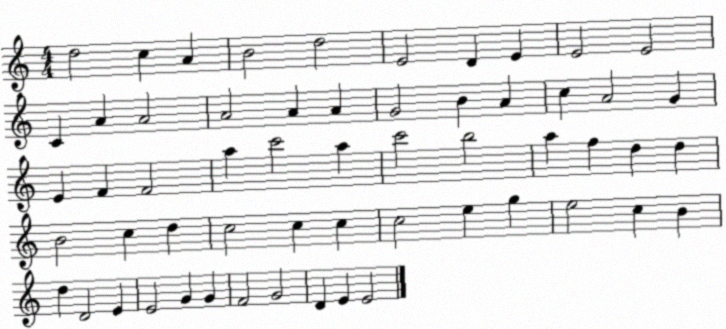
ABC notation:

X:1
T:
M:4/4
L:1/8
K:C
d4 c2 A2 | B4 d4 | E4 D2 E2 | E4 E4 |
C2 A2 A4 | A4 A2 A2 | G4 B2 A2 | c2 A4 G2 |
E2 F2 F4 | a2 c'4 a2 | c'4 b4 | a2 f2 d2 d2 |
B4 c2 d2 | c4 c2 c2 | c4 e2 g2 | e4 c2 B2 |
d2 D4 E2 | E4 G2 G2 | F4 G4 | D2 E2 E4 |]